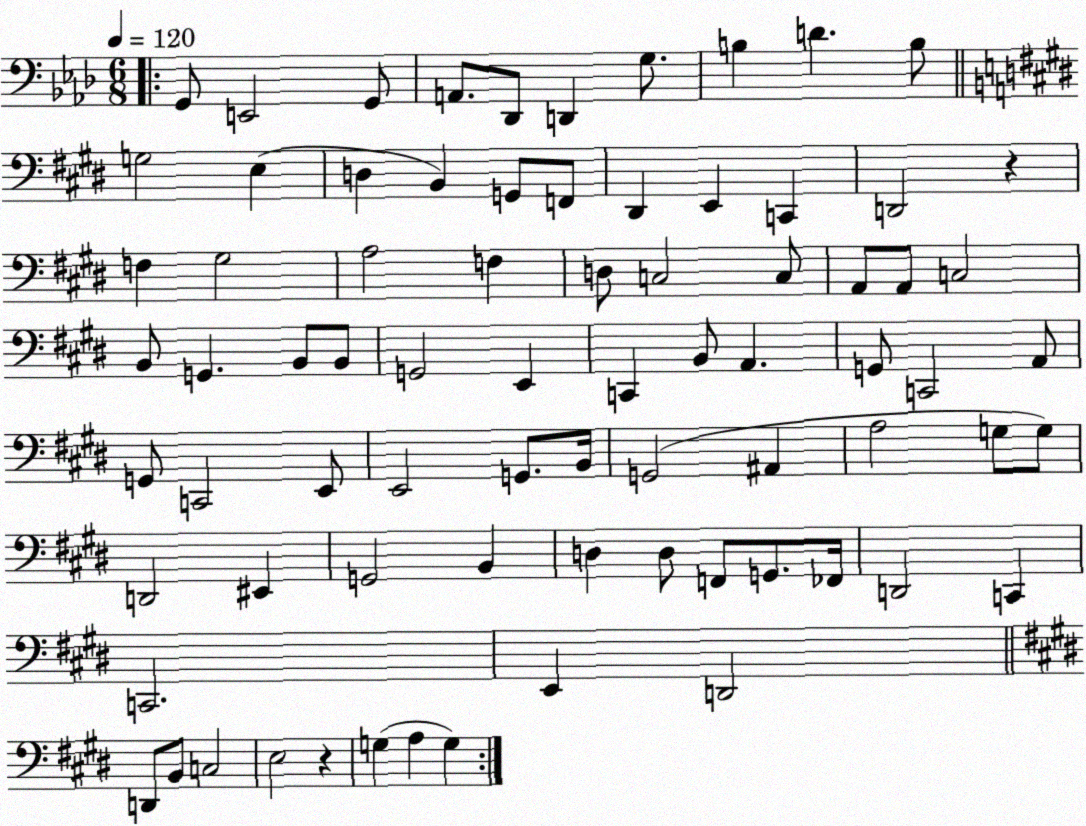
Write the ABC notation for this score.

X:1
T:
M:6/8
L:1/8
Q:1/4=120
K:Ab clef=bass
|: G,, =E,,4 G,, | =A,,3/2 D,, =D,,2 G,3/2 | =B,2 =D3 =B, ||
K:E clef=bass
=G,4 (E,2 | =D,2 B,,2) =G,, =F,, | D,,2 E,,2 =C,,2 | =D,,4 z2 |
=F,2 G,4 | A,4 =F,2 | =D, =C,4 =C, | A,, A,, =C,4 |
B,, =G,,3 B,, B,, | =G,,4 E,,2 | =C,,2 B,, A,,3 | =G,, =C,,4 A,, |
=G,, =C,,4 E,, | E,,4 =G,,3/2 B,,/2 | (=G,,4 ^A,,2 | A,4 =G, =G,) |
=D,,4 ^E,,2 | =G,,4 B,,2 | =D,2 =D, =F,, =G,,3/2 _F,,/2 | =D,,4 =C,,2 |
=C,,6 | E,,2 =D,,4 ||
K:E clef=bass
=D,, B,, =C,4 | E,4 z2 | (=G,2 A,2 =G,2) :|